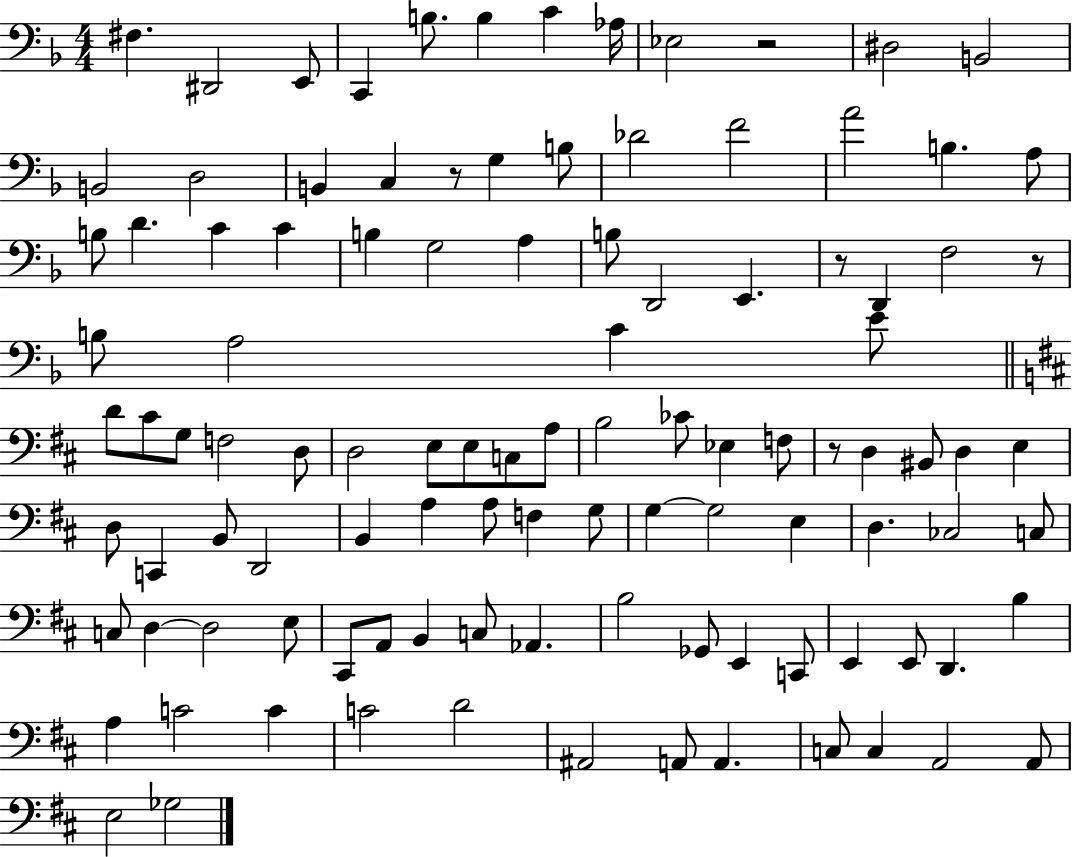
F#3/q. D#2/h E2/e C2/q B3/e. B3/q C4/q Ab3/s Eb3/h R/h D#3/h B2/h B2/h D3/h B2/q C3/q R/e G3/q B3/e Db4/h F4/h A4/h B3/q. A3/e B3/e D4/q. C4/q C4/q B3/q G3/h A3/q B3/e D2/h E2/q. R/e D2/q F3/h R/e B3/e A3/h C4/q E4/e D4/e C#4/e G3/e F3/h D3/e D3/h E3/e E3/e C3/e A3/e B3/h Cb4/e Eb3/q F3/e R/e D3/q B#2/e D3/q E3/q D3/e C2/q B2/e D2/h B2/q A3/q A3/e F3/q G3/e G3/q G3/h E3/q D3/q. Cb3/h C3/e C3/e D3/q D3/h E3/e C#2/e A2/e B2/q C3/e Ab2/q. B3/h Gb2/e E2/q C2/e E2/q E2/e D2/q. B3/q A3/q C4/h C4/q C4/h D4/h A#2/h A2/e A2/q. C3/e C3/q A2/h A2/e E3/h Gb3/h